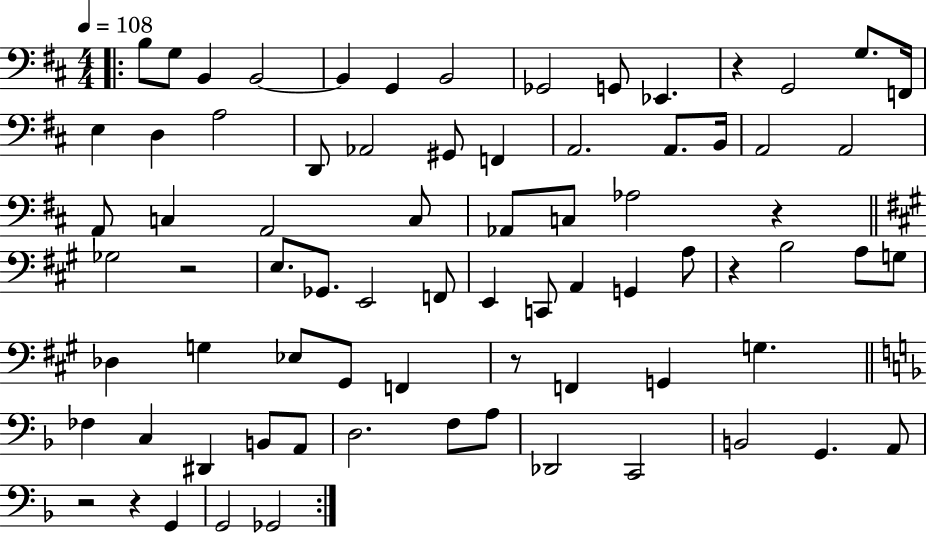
B3/e G3/e B2/q B2/h B2/q G2/q B2/h Gb2/h G2/e Eb2/q. R/q G2/h G3/e. F2/s E3/q D3/q A3/h D2/e Ab2/h G#2/e F2/q A2/h. A2/e. B2/s A2/h A2/h A2/e C3/q A2/h C3/e Ab2/e C3/e Ab3/h R/q Gb3/h R/h E3/e. Gb2/e. E2/h F2/e E2/q C2/e A2/q G2/q A3/e R/q B3/h A3/e G3/e Db3/q G3/q Eb3/e G#2/e F2/q R/e F2/q G2/q G3/q. Fb3/q C3/q D#2/q B2/e A2/e D3/h. F3/e A3/e Db2/h C2/h B2/h G2/q. A2/e R/h R/q G2/q G2/h Gb2/h